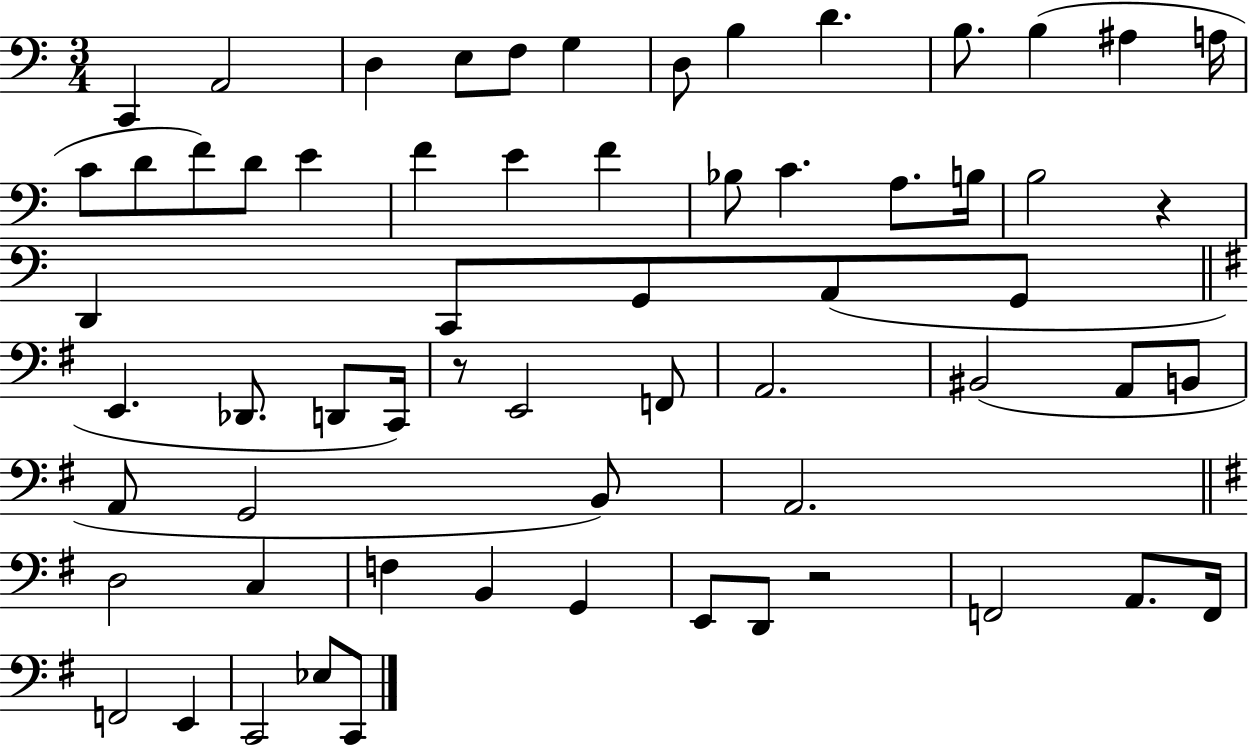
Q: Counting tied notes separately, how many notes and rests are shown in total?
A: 63